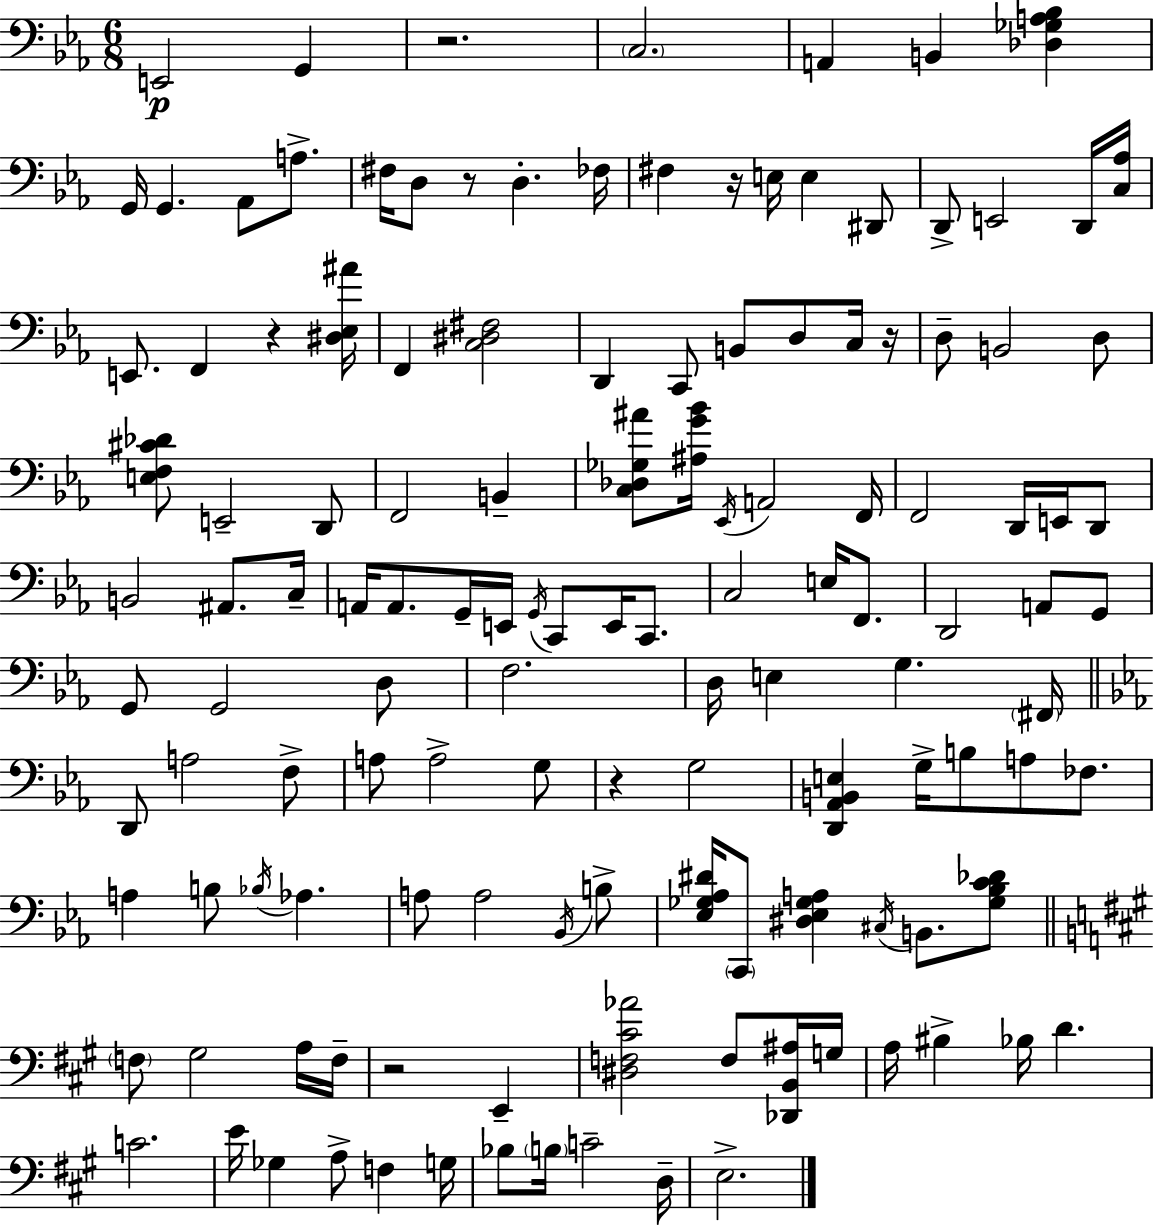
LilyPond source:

{
  \clef bass
  \numericTimeSignature
  \time 6/8
  \key ees \major
  e,2\p g,4 | r2. | \parenthesize c2. | a,4 b,4 <des ges a bes>4 | \break g,16 g,4. aes,8 a8.-> | fis16 d8 r8 d4.-. fes16 | fis4 r16 e16 e4 dis,8 | d,8-> e,2 d,16 <c aes>16 | \break e,8. f,4 r4 <dis ees ais'>16 | f,4 <c dis fis>2 | d,4 c,8 b,8 d8 c16 r16 | d8-- b,2 d8 | \break <e f cis' des'>8 e,2-- d,8 | f,2 b,4-- | <c des ges ais'>8 <ais g' bes'>16 \acciaccatura { ees,16 } a,2 f,16 | f,2 d,16 e,16 d,8 | \break b,2 ais,8. c16-- | a,16 a,8. g,16-- e,16 \acciaccatura { g,16 } c,8 e,16 c,8. | c2 e16 f,8. | d,2 a,8 g,8 | \break g,8 g,2 d8 | f2. | d16 e4 g4. \parenthesize fis,16 | \bar "||" \break \key c \minor d,8 a2 f8-> | a8 a2-> g8 | r4 g2 | <d, aes, b, e>4 g16-> b8 a8 fes8. | \break a4 b8 \acciaccatura { bes16 } aes4. | a8 a2 \acciaccatura { bes,16 } b8-> | <ees ges aes dis'>16 \parenthesize c,8 <dis ees ges a>4 \acciaccatura { cis16 } b,8. <ges bes c' des'>8 | \bar "||" \break \key a \major \parenthesize f8 gis2 a16 f16-- | r2 e,4-- | <dis f cis' aes'>2 f8 <des, b, ais>16 g16 | a16 bis4-> bes16 d'4. | \break c'2. | e'16 ges4 a8-> f4 g16 | bes8 \parenthesize b16 c'2-- d16-- | e2.-> | \break \bar "|."
}